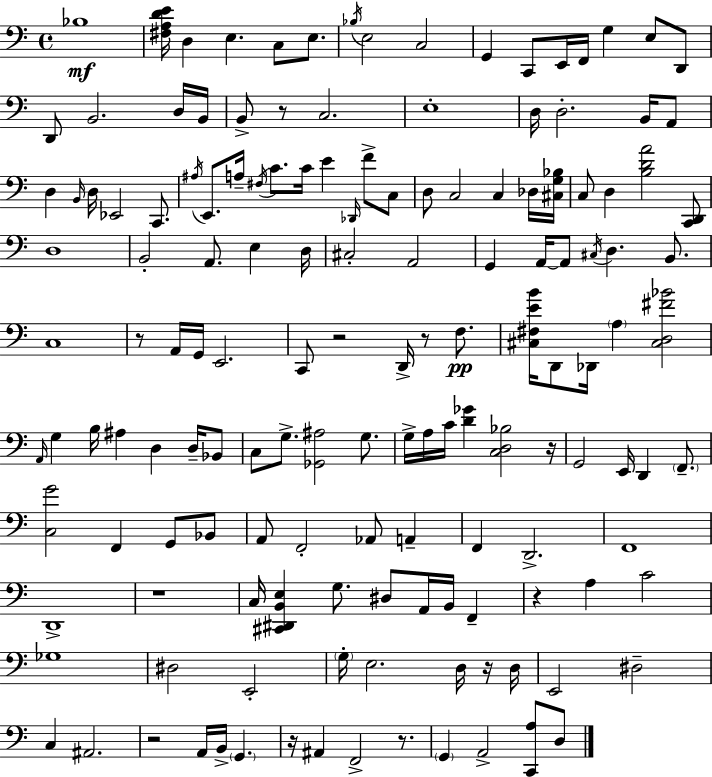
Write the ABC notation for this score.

X:1
T:
M:C
L:1/8
K:Am clef=bass
!mf!_B,8 | [^F,A,DE]/2 D,2 E,3 C, E,3/2 | {/_B,/2} E,4 C,4 | G,,2 C,, E,,/2 F,,/2 G,2 E, D,, |
D,, B,,6 D,/2 B,,/2 | !accent!B,, z C,6 | .E,8 | D,/2 .D,6 B,,/2 A,, |
D,2 {B,,/2} D,/2 _E,,4 C,,3/2 | {/^A,/2} E,,3/2 !tenuto!=A,/2 {/^F,/2} C3/2 C/2 E2 {_D,,/2} !accent!=F C, | D, C,4 C,2 _D,/2 [^C,G,_B,]/2 | C, D,2 [B,DA]4 [C,,D,,] |
D,8 | .B,,4 A,,3/2 E,2 D,/2 | .^C,4 A,,4 | G,,2 A,,/2- A,, {/^C,/2} D,3 B,,3/2 |
C,8 | z A,,/2 G,,/2 E,,6 | C,, z4 !accent!D,,/2 z !pp!F,3/2 | [^C,^F,EB]/2 D,, _D,,/2 A,2 [^C,=D,^F_B]4 |
{A,,/2} G,2 B,/2 ^A,2 D,2 !tenuto!D,/2 _B,, | C, !accent!G,3/2 [_G,,^A,]4 =G,3/2 | !accent!G,/2 A,/2 C/2 [D_G]2 [C,D,_B,]4 z/2 | G,,4 E,,/2 D,,2 !tenuto!F,,3/2 |
[C,G]4 F,,2 G,, _B,, | A,, .F,,4 _A,, !tenuto!=A,,2 | F,,2 !accent!D,,6 | F,,8 |
!accent!D,,8 | z8 | C,/2 [^C,,^D,,B,,E,]2 G,3/2 ^D, A,,/2 B,,/2 !tenuto!F,,2 | z2 A,2 C4 |
_G,8 | ^D,4 .E,,4 | .G,/2 E,6 D,/2 z/2 D,/2 | E,,4 !tenuto!^D,4 |
C,2 ^A,,6 | z4 A,,/2 !accent!B,,/2 G,,3 | z/2 ^A,,2 !accent!F,,4 z3/2 | G,,2 !accent!A,,4 [C,,A,] D, |]